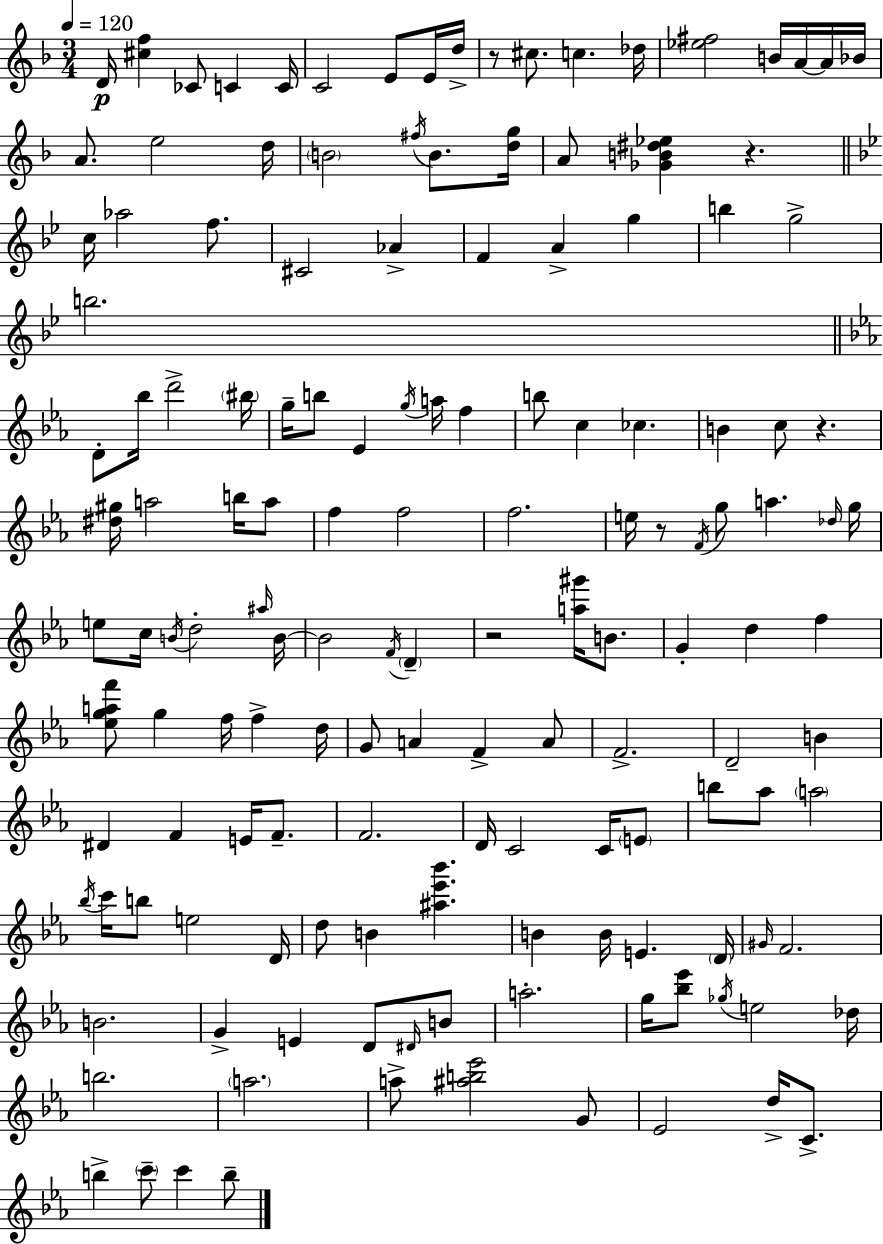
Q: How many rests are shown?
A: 5